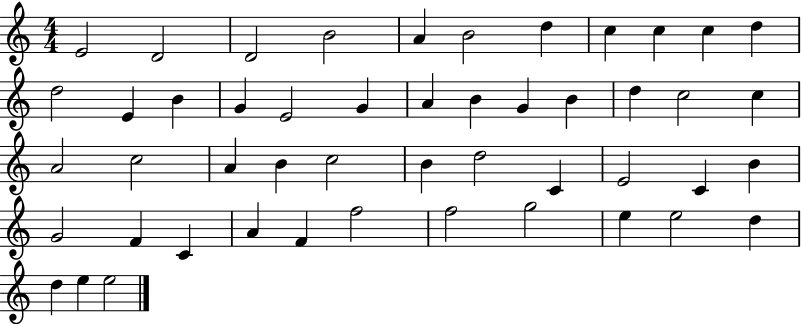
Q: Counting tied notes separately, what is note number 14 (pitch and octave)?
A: B4